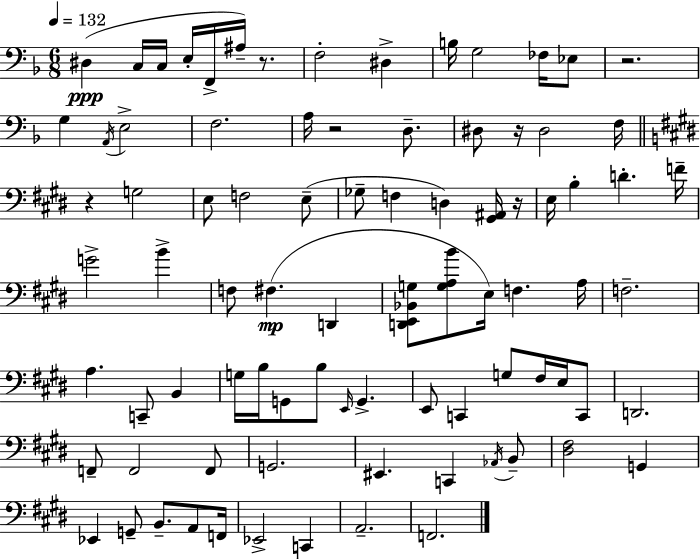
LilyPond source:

{
  \clef bass
  \numericTimeSignature
  \time 6/8
  \key d \minor
  \tempo 4 = 132
  dis4(\ppp c16 c16 e16-. f,16-> ais16--) r8. | f2-. dis4-> | b16 g2 fes16 ees8 | r2. | \break g4 \acciaccatura { a,16 } e2-> | f2. | a16 r2 d8.-- | dis8 r16 dis2 f16 | \break \bar "||" \break \key e \major r4 g2 | e8 f2 e8--( | ges8-- f4 d4) <gis, ais,>16 r16 | e16 b4-. d'4.-. f'16-- | \break g'2-> b'4-> | f8 fis4.(\mp d,4 | <d, e, bes, g>8 <g a b'>8 e16) f4. a16 | f2.-- | \break a4. c,8-- b,4 | g16 b16 g,8 b8 \grace { e,16 } g,4.-> | e,8 c,4 g8 fis16 e16 c,8 | d,2. | \break f,8-- f,2 f,8 | g,2. | eis,4. c,4 \acciaccatura { aes,16 } b,8-- | <dis fis>2 g,4 | \break ees,4 g,8-- b,8.-- a,8 f,16 | ees,2-> c,4 | a,2.-- | f,2. | \break \bar "|."
}